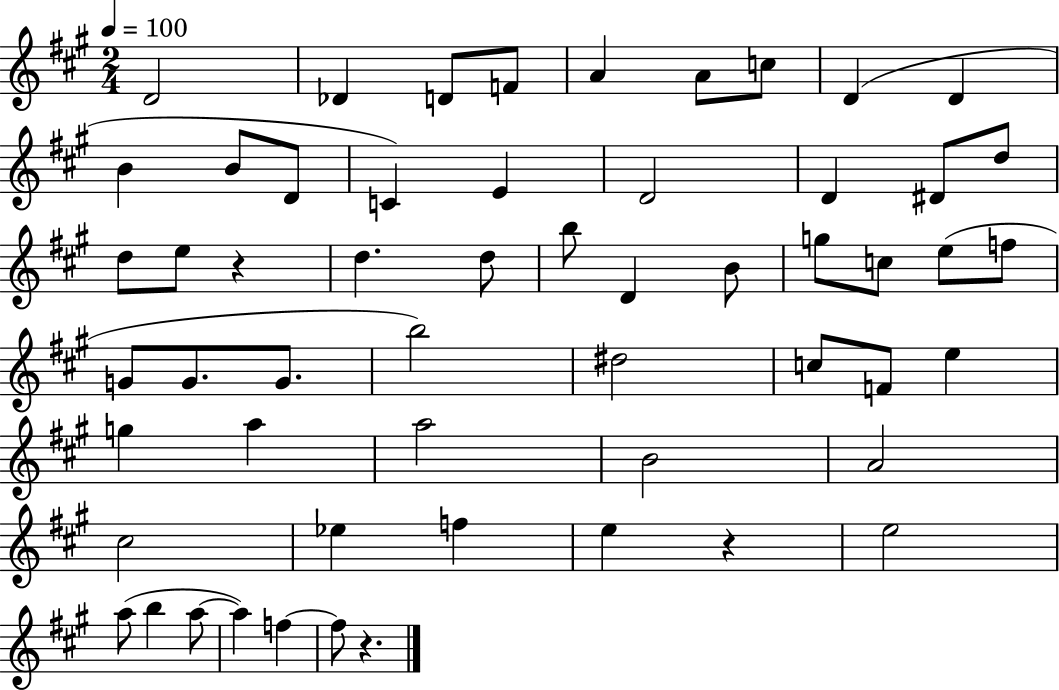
D4/h Db4/q D4/e F4/e A4/q A4/e C5/e D4/q D4/q B4/q B4/e D4/e C4/q E4/q D4/h D4/q D#4/e D5/e D5/e E5/e R/q D5/q. D5/e B5/e D4/q B4/e G5/e C5/e E5/e F5/e G4/e G4/e. G4/e. B5/h D#5/h C5/e F4/e E5/q G5/q A5/q A5/h B4/h A4/h C#5/h Eb5/q F5/q E5/q R/q E5/h A5/e B5/q A5/e A5/q F5/q F5/e R/q.